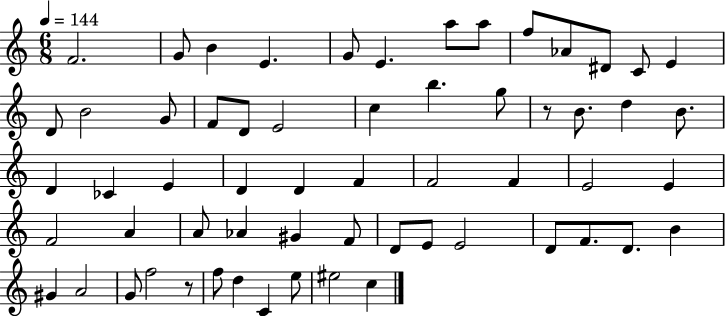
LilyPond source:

{
  \clef treble
  \numericTimeSignature
  \time 6/8
  \key c \major
  \tempo 4 = 144
  f'2. | g'8 b'4 e'4. | g'8 e'4. a''8 a''8 | f''8 aes'8 dis'8 c'8 e'4 | \break d'8 b'2 g'8 | f'8 d'8 e'2 | c''4 b''4. g''8 | r8 b'8. d''4 b'8. | \break d'4 ces'4 e'4 | d'4 d'4 f'4 | f'2 f'4 | e'2 e'4 | \break f'2 a'4 | a'8 aes'4 gis'4 f'8 | d'8 e'8 e'2 | d'8 f'8. d'8. b'4 | \break gis'4 a'2 | g'8 f''2 r8 | f''8 d''4 c'4 e''8 | eis''2 c''4 | \break \bar "|."
}